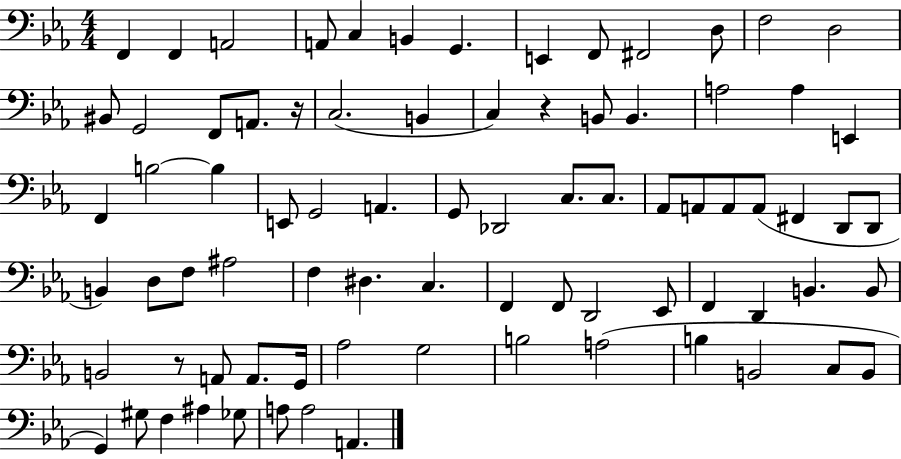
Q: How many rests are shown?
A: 3